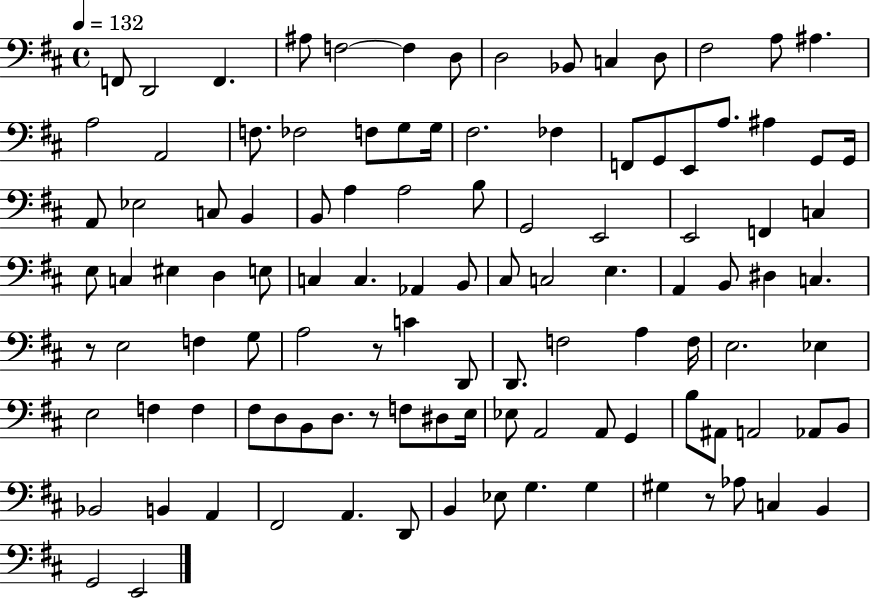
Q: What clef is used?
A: bass